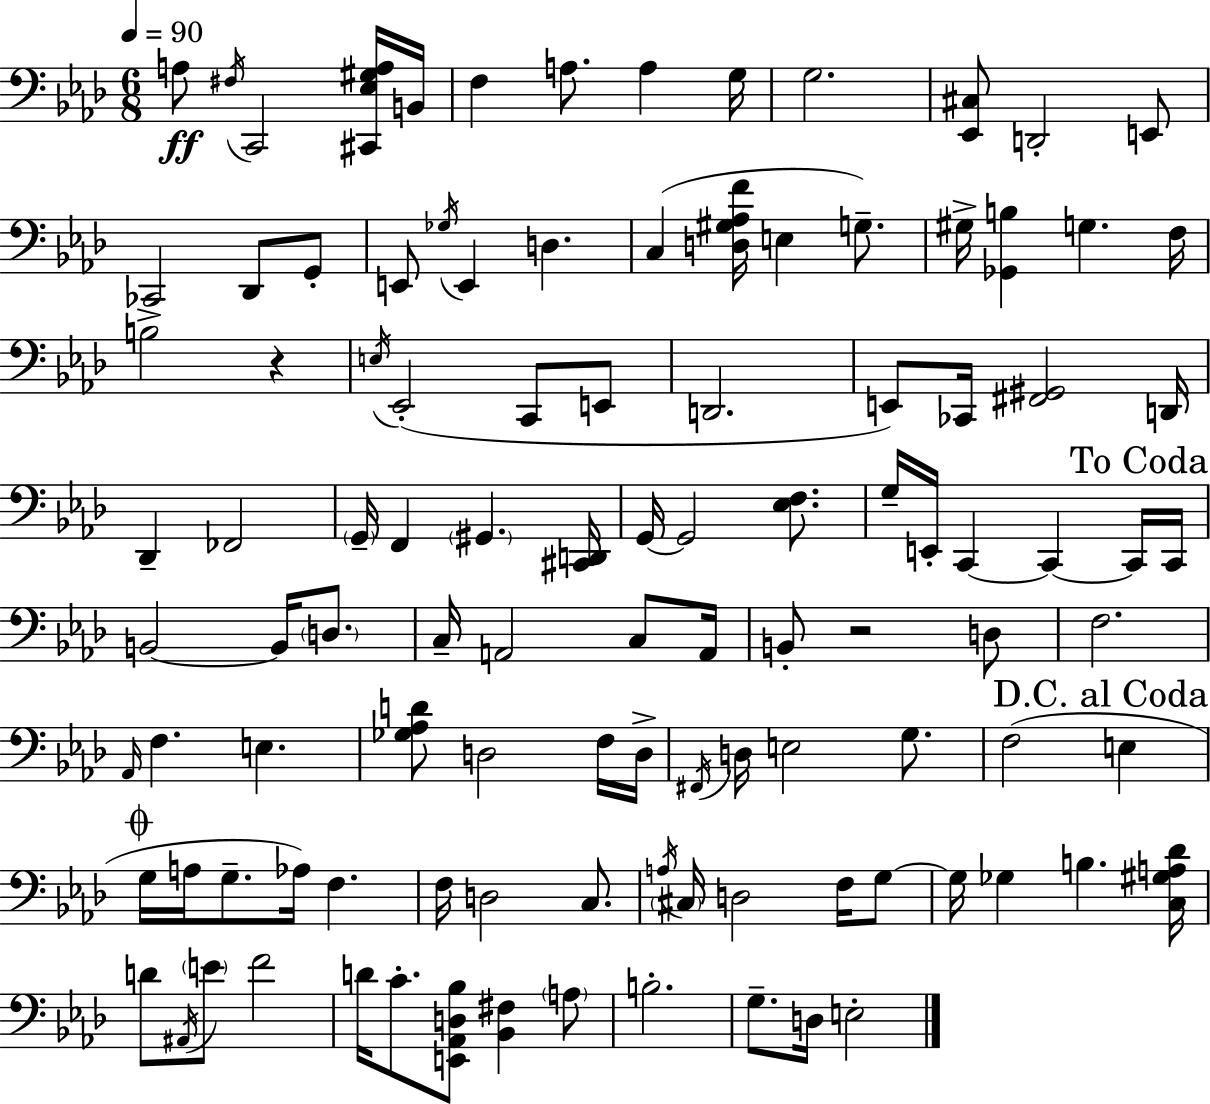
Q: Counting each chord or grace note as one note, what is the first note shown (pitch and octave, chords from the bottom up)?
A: A3